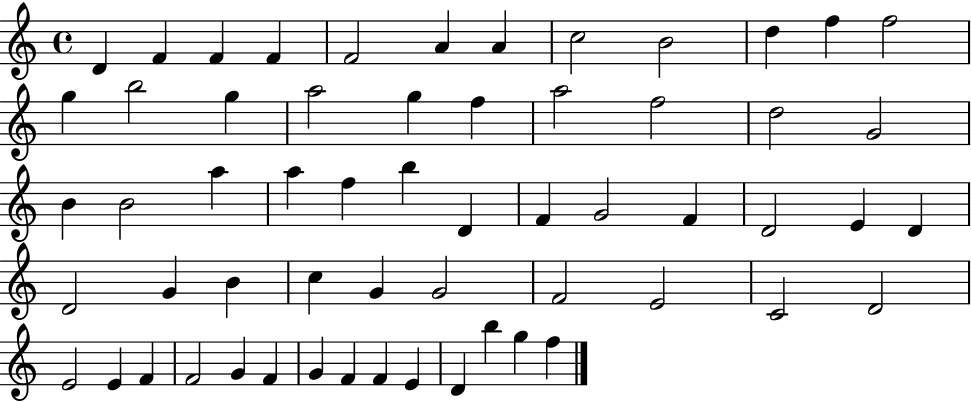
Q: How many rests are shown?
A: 0